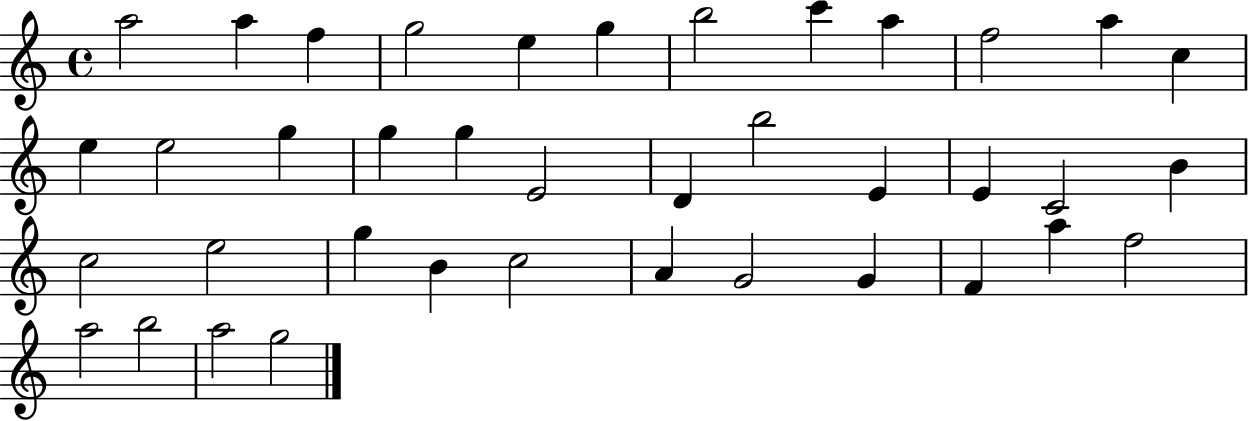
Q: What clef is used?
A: treble